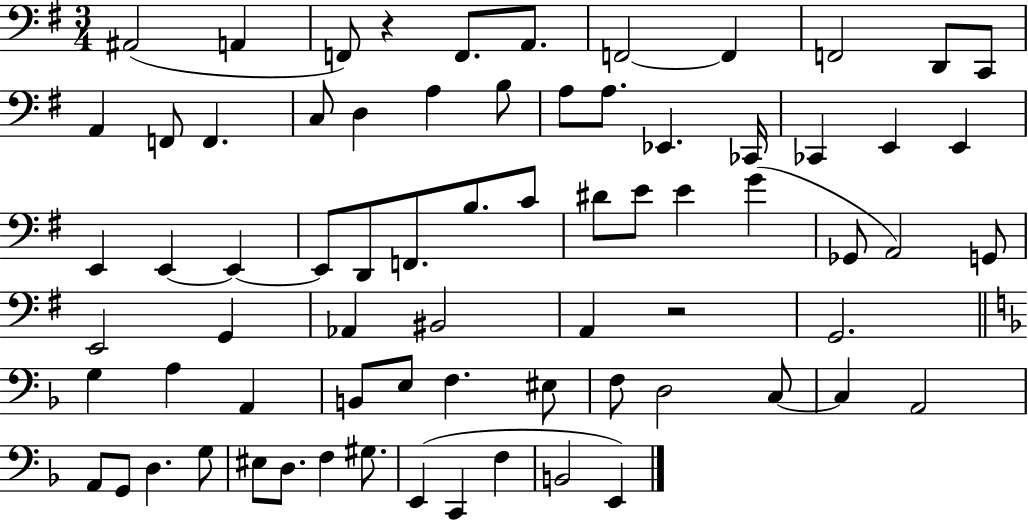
A#2/h A2/q F2/e R/q F2/e. A2/e. F2/h F2/q F2/h D2/e C2/e A2/q F2/e F2/q. C3/e D3/q A3/q B3/e A3/e A3/e. Eb2/q. Cb2/s Cb2/q E2/q E2/q E2/q E2/q E2/q E2/e D2/e F2/e. B3/e. C4/e D#4/e E4/e E4/q G4/q Gb2/e A2/h G2/e E2/h G2/q Ab2/q B#2/h A2/q R/h G2/h. G3/q A3/q A2/q B2/e E3/e F3/q. E#3/e F3/e D3/h C3/e C3/q A2/h A2/e G2/e D3/q. G3/e E#3/e D3/e. F3/q G#3/e. E2/q C2/q F3/q B2/h E2/q